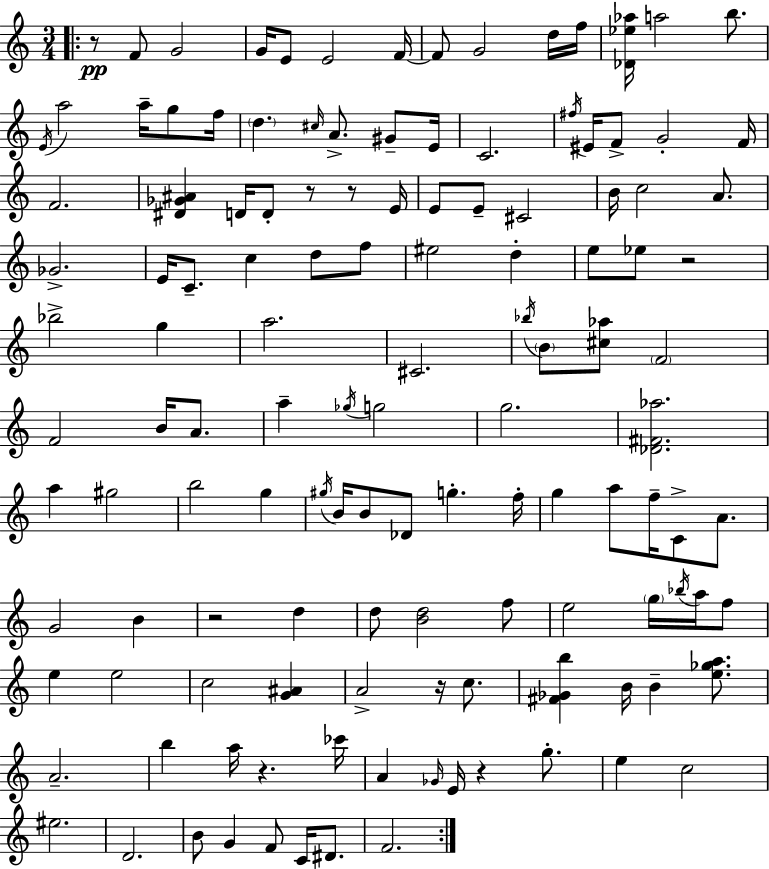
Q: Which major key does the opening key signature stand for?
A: C major